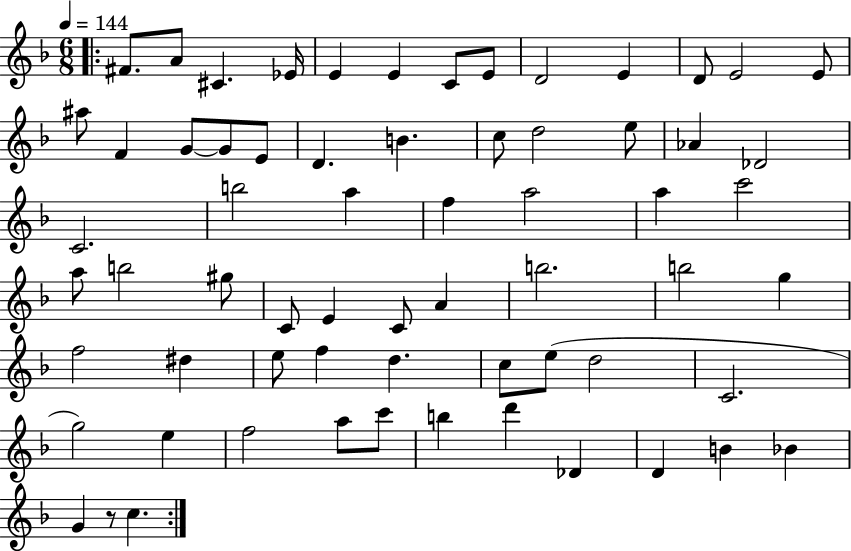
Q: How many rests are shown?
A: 1